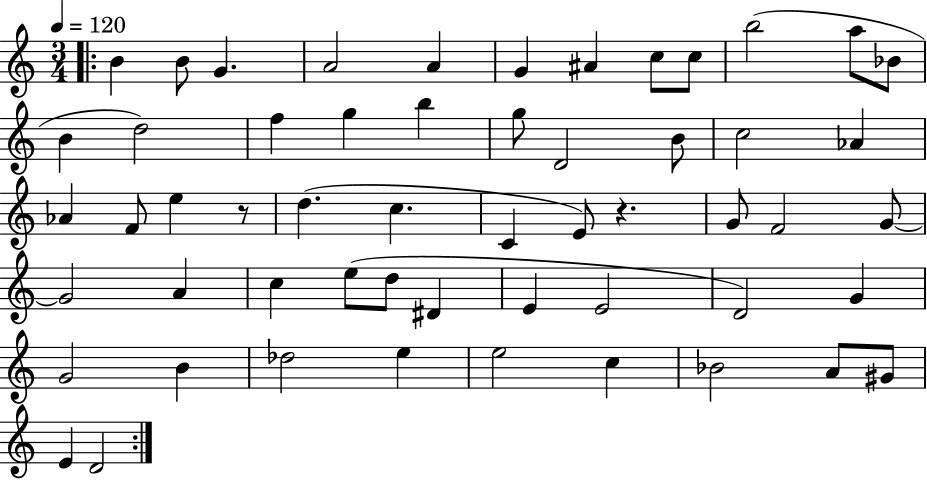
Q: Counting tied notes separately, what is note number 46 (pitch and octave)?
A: E5